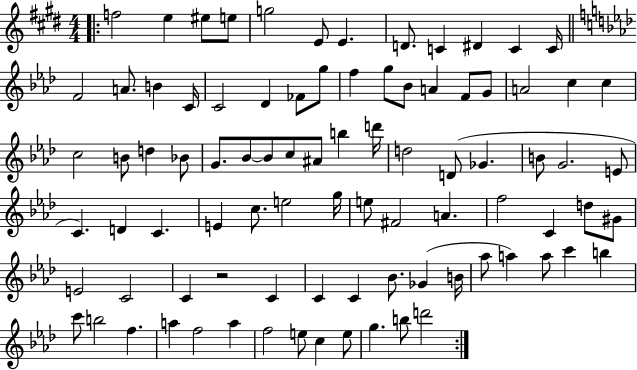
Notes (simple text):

F5/h E5/q E#5/e E5/e G5/h E4/e E4/q. D4/e. C4/q D#4/q C4/q C4/s F4/h A4/e. B4/q C4/s C4/h Db4/q Fb4/e G5/e F5/q G5/e Bb4/e A4/q F4/e G4/e A4/h C5/q C5/q C5/h B4/e D5/q Bb4/e G4/e. Bb4/e Bb4/e C5/e A#4/e B5/q D6/s D5/h D4/e Gb4/q. B4/e G4/h. E4/e C4/q. D4/q C4/q. E4/q C5/e. E5/h G5/s E5/e F#4/h A4/q. F5/h C4/q D5/e G#4/e E4/h C4/h C4/q R/h C4/q C4/q C4/q Bb4/e. Gb4/q B4/s Ab5/e A5/q A5/e C6/q B5/q C6/e B5/h F5/q. A5/q F5/h A5/q F5/h E5/e C5/q E5/e G5/q. B5/e D6/h